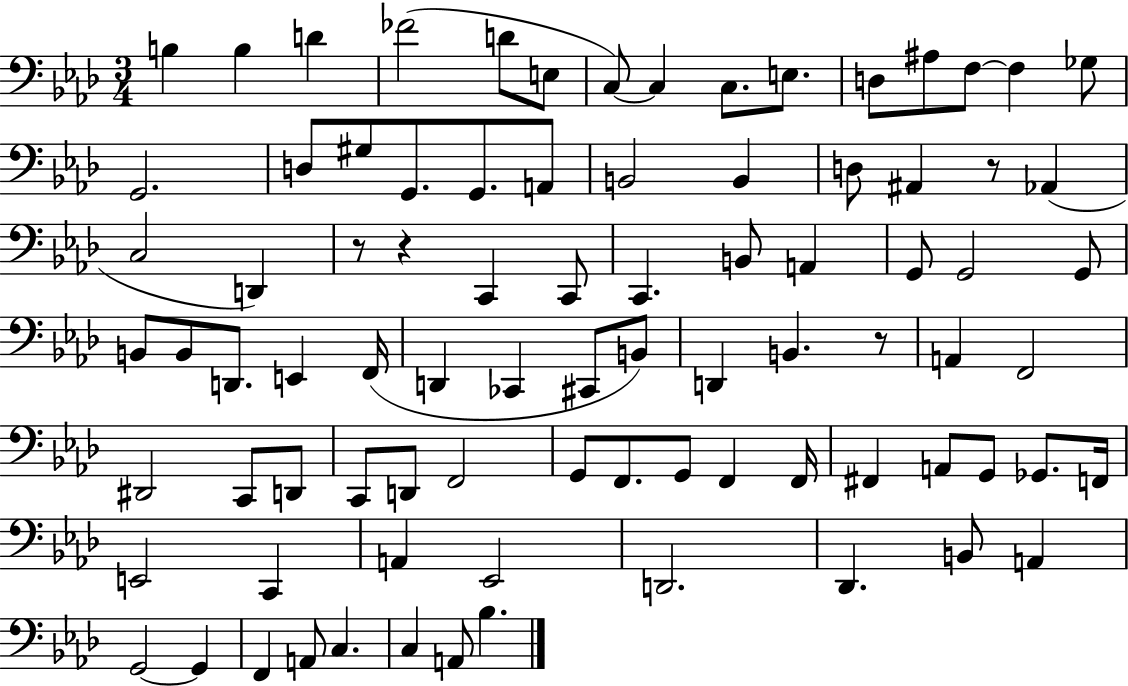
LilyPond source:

{
  \clef bass
  \numericTimeSignature
  \time 3/4
  \key aes \major
  b4 b4 d'4 | fes'2( d'8 e8 | c8~) c4 c8. e8. | d8 ais8 f8~ f4 ges8 | \break g,2. | d8 gis8 g,8. g,8. a,8 | b,2 b,4 | d8 ais,4 r8 aes,4( | \break c2 d,4) | r8 r4 c,4 c,8 | c,4. b,8 a,4 | g,8 g,2 g,8 | \break b,8 b,8 d,8. e,4 f,16( | d,4 ces,4 cis,8 b,8) | d,4 b,4. r8 | a,4 f,2 | \break dis,2 c,8 d,8 | c,8 d,8 f,2 | g,8 f,8. g,8 f,4 f,16 | fis,4 a,8 g,8 ges,8. f,16 | \break e,2 c,4 | a,4 ees,2 | d,2. | des,4. b,8 a,4 | \break g,2~ g,4 | f,4 a,8 c4. | c4 a,8 bes4. | \bar "|."
}